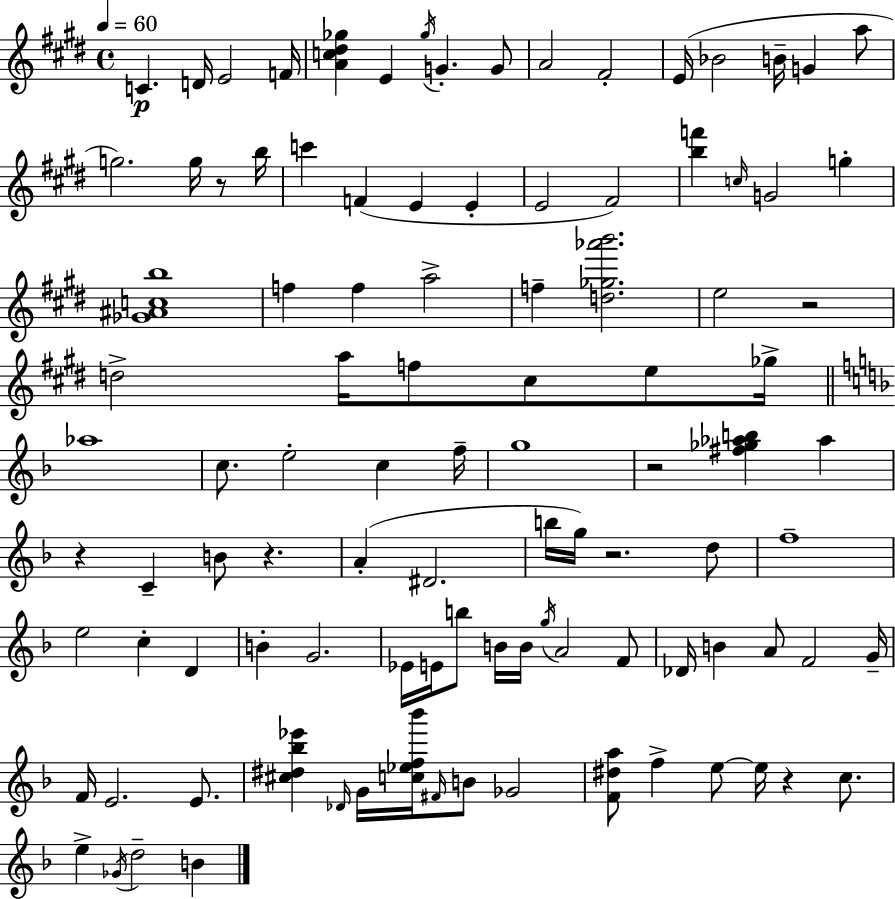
{
  \clef treble
  \time 4/4
  \defaultTimeSignature
  \key e \major
  \tempo 4 = 60
  c'4.\p d'16 e'2 f'16 | <a' c'' dis'' ges''>4 e'4 \acciaccatura { ges''16 } g'4.-. g'8 | a'2 fis'2-. | e'16( bes'2 b'16-- g'4 a''8 | \break g''2.) g''16 r8 b''16 | c'''4 f'4( e'4 e'4-. | e'2 fis'2) | <b'' f'''>4 \grace { c''16 } g'2 g''4-. | \break <ges' ais' c'' b''>1 | f''4 f''4 a''2-> | f''4-- <d'' ges'' aes''' b'''>2. | e''2 r2 | \break d''2-> a''16 f''8 cis''8 e''8 ges''16-> | \bar "||" \break \key f \major aes''1 | c''8. e''2-. c''4 f''16-- | g''1 | r2 <fis'' ges'' aes'' b''>4 aes''4 | \break r4 c'4-- b'8 r4. | a'4-.( dis'2. | b''16 g''16) r2. d''8 | f''1-- | \break e''2 c''4-. d'4 | b'4-. g'2. | ees'16 e'16 b''8 b'16 b'16 \acciaccatura { g''16 } a'2 f'8 | des'16 b'4 a'8 f'2 g'16-- | \break f'16 e'2. e'8. | <cis'' dis'' bes'' ees'''>4 \grace { des'16 } g'16 <c'' ees'' f'' bes'''>16 \grace { fis'16 } b'8 ges'2 | <f' dis'' a''>8 f''4-> e''8~ e''16 r4 c''8. | e''4-> \acciaccatura { ges'16 } d''2-- b'4 | \break \bar "|."
}